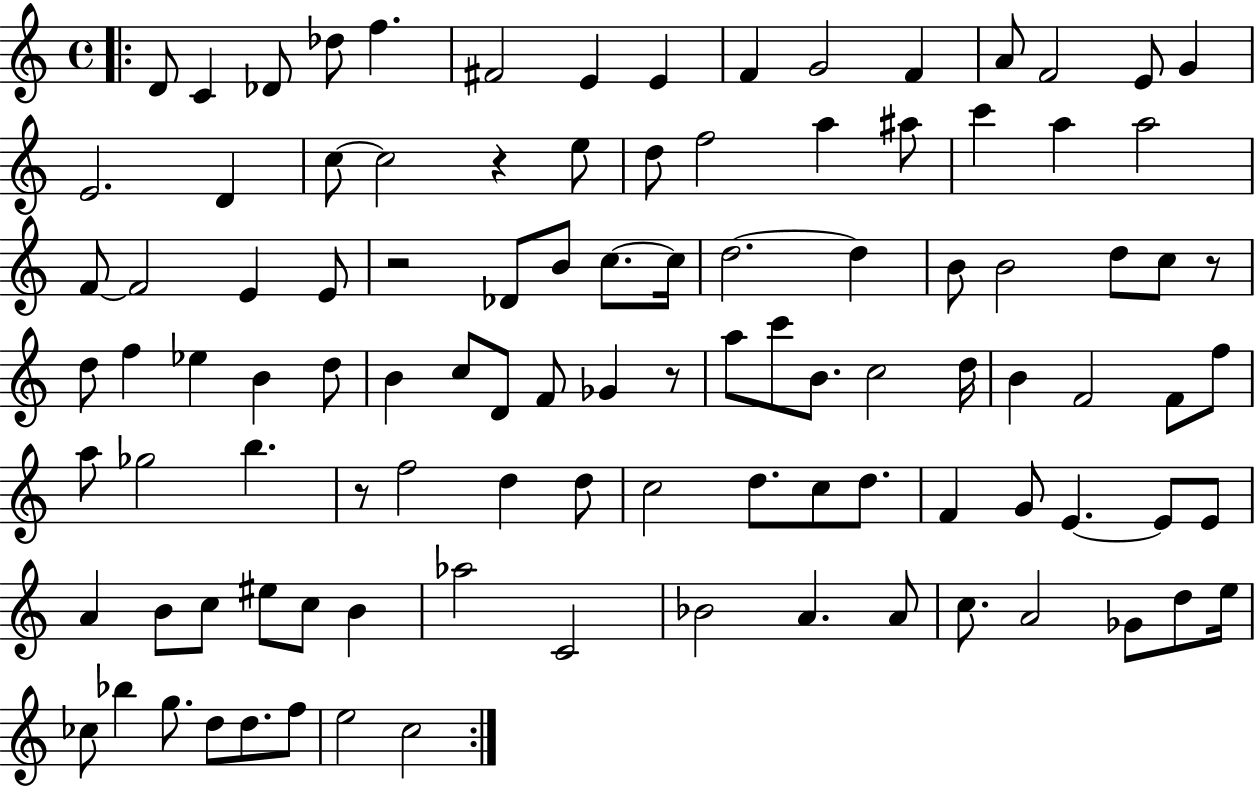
D4/e C4/q Db4/e Db5/e F5/q. F#4/h E4/q E4/q F4/q G4/h F4/q A4/e F4/h E4/e G4/q E4/h. D4/q C5/e C5/h R/q E5/e D5/e F5/h A5/q A#5/e C6/q A5/q A5/h F4/e F4/h E4/q E4/e R/h Db4/e B4/e C5/e. C5/s D5/h. D5/q B4/e B4/h D5/e C5/e R/e D5/e F5/q Eb5/q B4/q D5/e B4/q C5/e D4/e F4/e Gb4/q R/e A5/e C6/e B4/e. C5/h D5/s B4/q F4/h F4/e F5/e A5/e Gb5/h B5/q. R/e F5/h D5/q D5/e C5/h D5/e. C5/e D5/e. F4/q G4/e E4/q. E4/e E4/e A4/q B4/e C5/e E#5/e C5/e B4/q Ab5/h C4/h Bb4/h A4/q. A4/e C5/e. A4/h Gb4/e D5/e E5/s Cb5/e Bb5/q G5/e. D5/e D5/e. F5/e E5/h C5/h